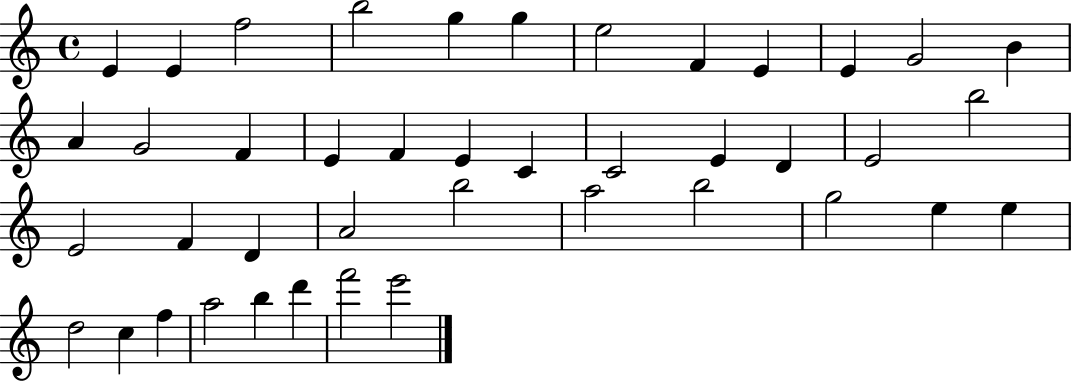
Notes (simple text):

E4/q E4/q F5/h B5/h G5/q G5/q E5/h F4/q E4/q E4/q G4/h B4/q A4/q G4/h F4/q E4/q F4/q E4/q C4/q C4/h E4/q D4/q E4/h B5/h E4/h F4/q D4/q A4/h B5/h A5/h B5/h G5/h E5/q E5/q D5/h C5/q F5/q A5/h B5/q D6/q F6/h E6/h